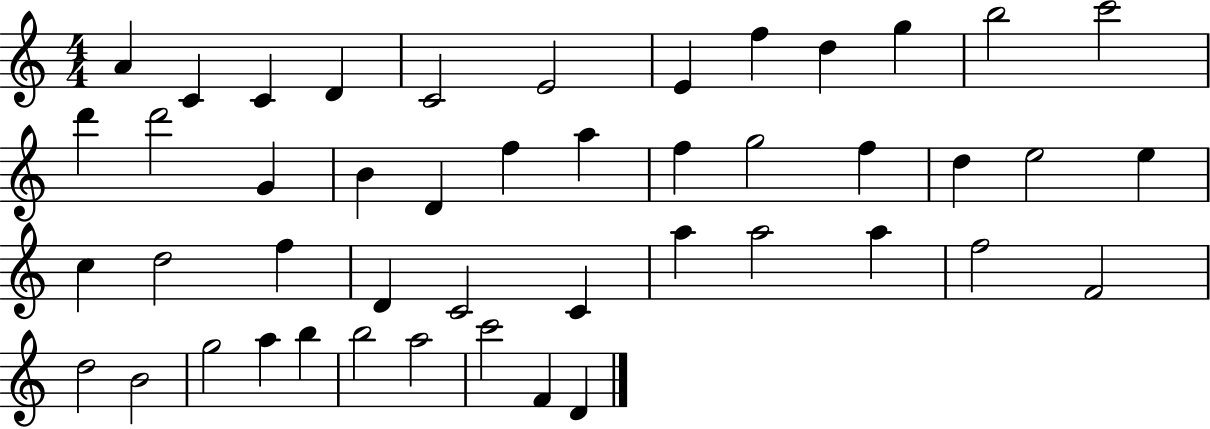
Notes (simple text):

A4/q C4/q C4/q D4/q C4/h E4/h E4/q F5/q D5/q G5/q B5/h C6/h D6/q D6/h G4/q B4/q D4/q F5/q A5/q F5/q G5/h F5/q D5/q E5/h E5/q C5/q D5/h F5/q D4/q C4/h C4/q A5/q A5/h A5/q F5/h F4/h D5/h B4/h G5/h A5/q B5/q B5/h A5/h C6/h F4/q D4/q